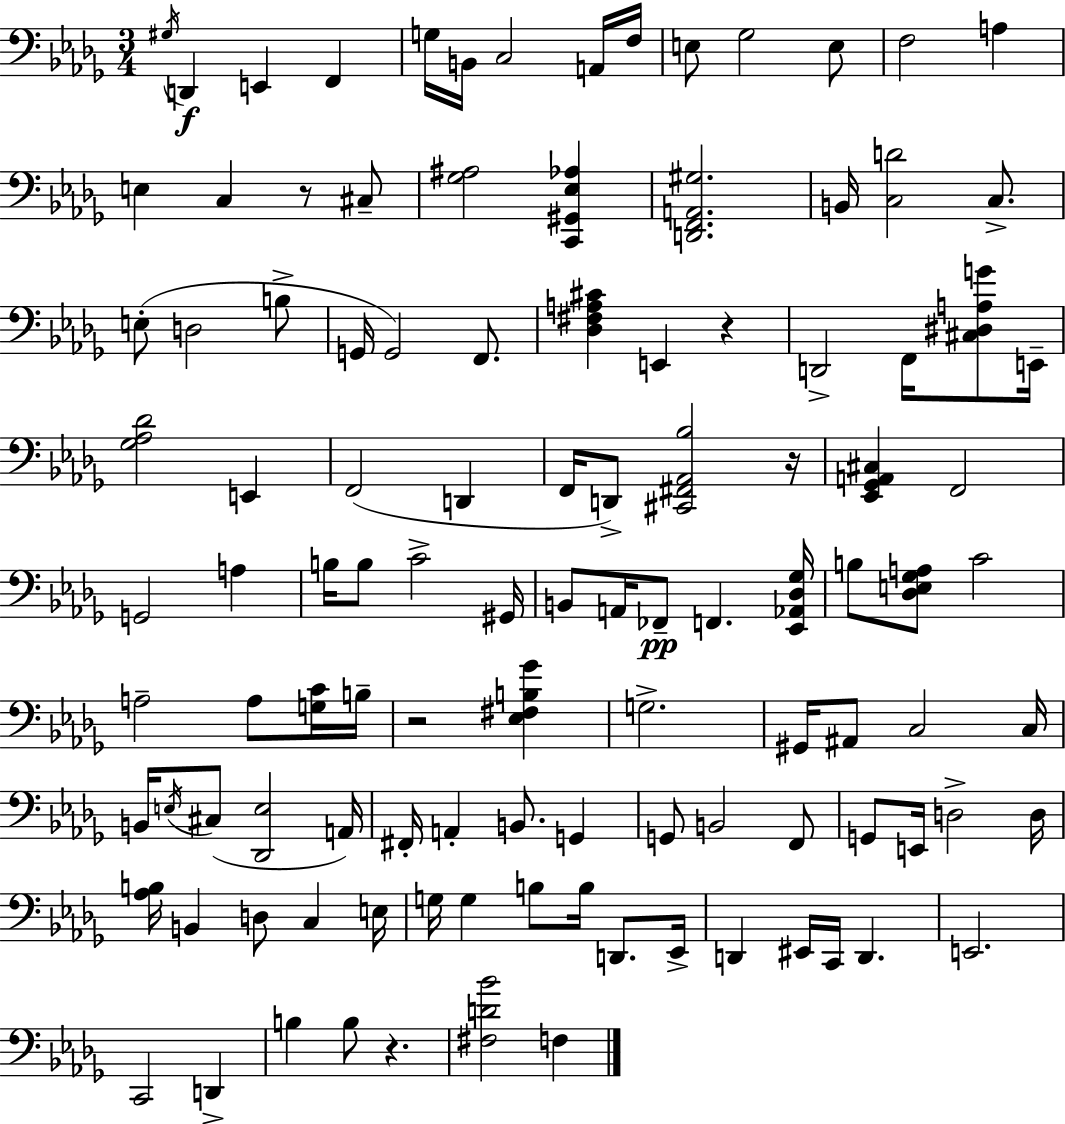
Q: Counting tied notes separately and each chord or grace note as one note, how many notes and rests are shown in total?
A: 111